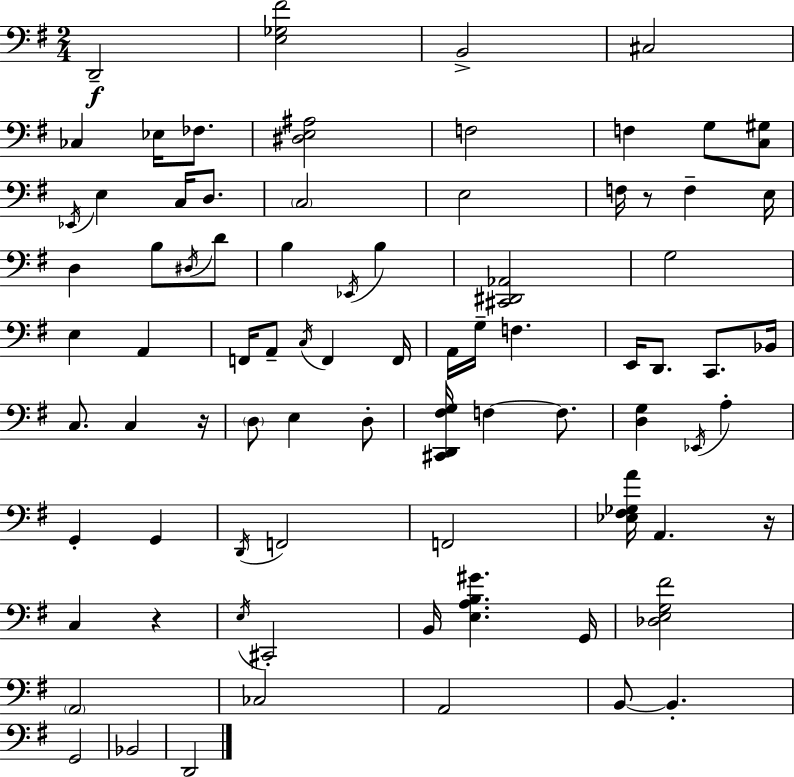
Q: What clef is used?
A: bass